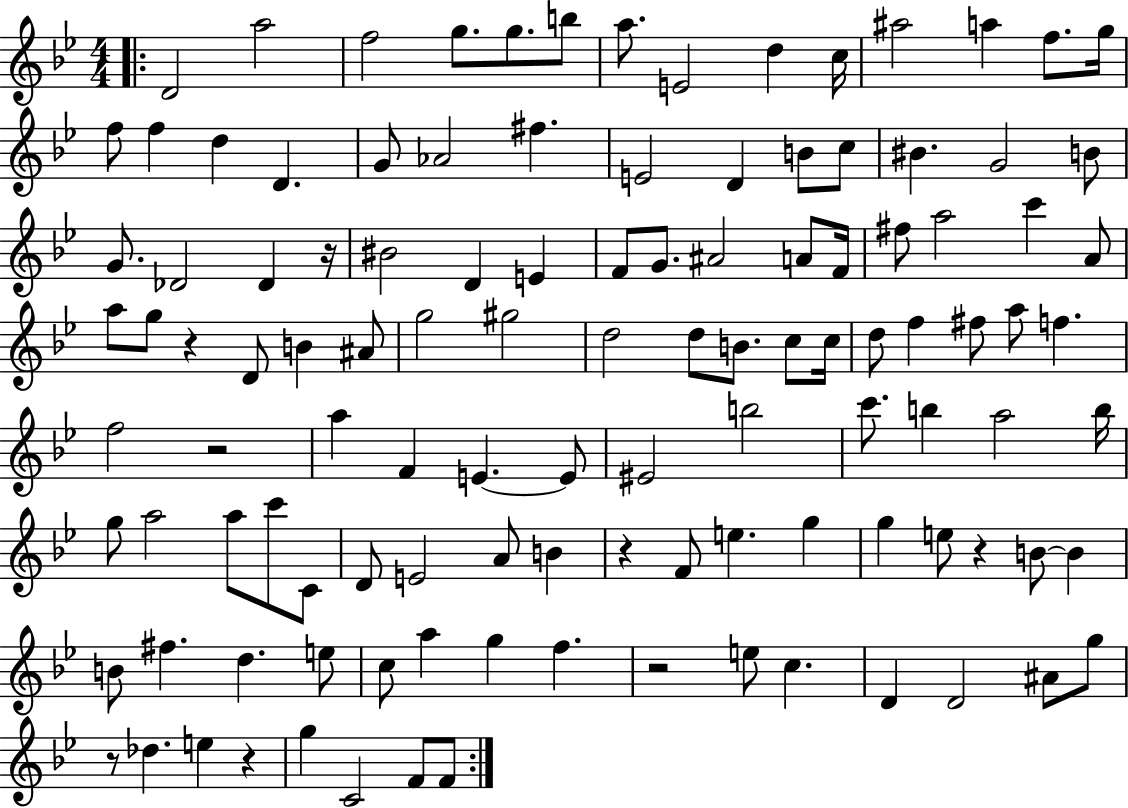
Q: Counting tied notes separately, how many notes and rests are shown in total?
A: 115